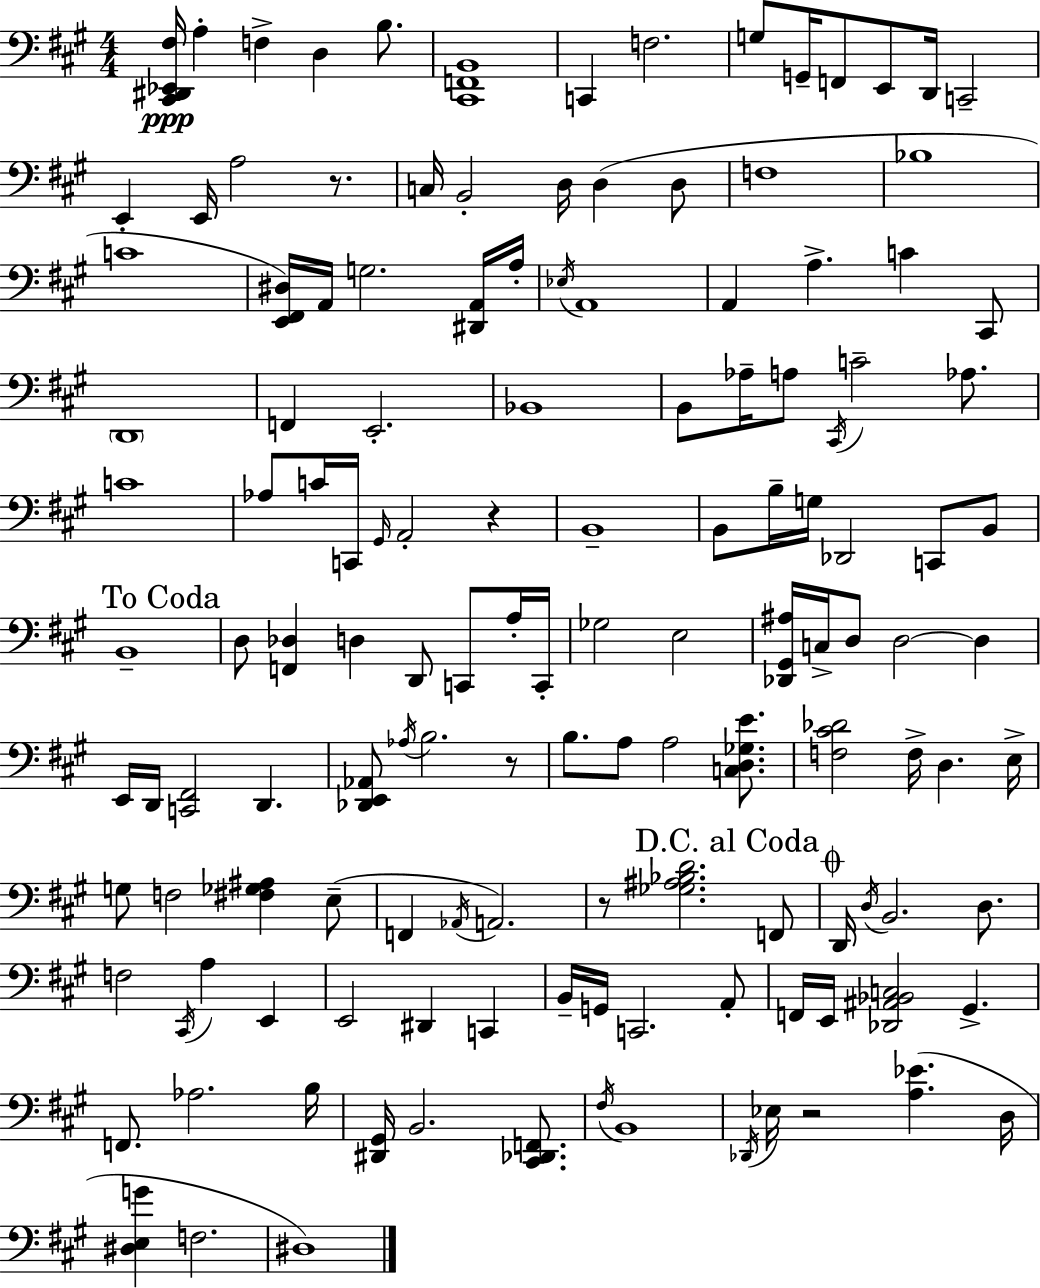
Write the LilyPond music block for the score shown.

{
  \clef bass
  \numericTimeSignature
  \time 4/4
  \key a \major
  <cis, dis, ees, fis>16\ppp a4-. f4-> d4 b8. | <cis, f, b,>1 | c,4 f2. | g8 g,16-- f,8 e,8 d,16 c,2-- | \break e,4-. e,16 a2 r8. | c16 b,2-. d16 d4( d8 | f1 | bes1 | \break c'1 | <e, fis, dis>16) a,16 g2. <dis, a,>16 a16-. | \acciaccatura { ees16 } a,1 | a,4 a4.-> c'4 cis,8 | \break \parenthesize d,1 | f,4 e,2.-. | bes,1 | b,8 aes16-- a8 \acciaccatura { cis,16 } c'2-- aes8. | \break c'1 | aes8 c'16 c,16 \grace { gis,16 } a,2-. r4 | b,1-- | b,8 b16-- g16 des,2 c,8 b,8 | \break b,1-- | \once \override Score.RehearsalMark.break-visibility = #begin-of-line-invisible \once \override Score.RehearsalMark.self-alignment-X = #RIGHT \mark "To Coda" d8 <f, des>4 d4 d,8 c,8 a16-. c,16-. | ges2 e2 | <des, gis, ais>16 c16-> d8 d2~ d4 | \break e,16 d,16 <c, fis,>2 d,4. | <des, e, aes,>8 \acciaccatura { aes16 } b2. r8 | b8. a8 a2 <c d ges e'>8. | <f cis' des'>2 f16-> d4. e16-> | \break g8 f2 <fis ges ais>4 e8--( | f,4 \acciaccatura { aes,16 } a,2.) | r8 <ges ais bes d'>2. f,8 | \once \override Score.RehearsalMark.break-visibility = #begin-of-line-invisible \once \override Score.RehearsalMark.self-alignment-X = #RIGHT \mark "D.C. al Coda" <>^\markup { \musicglyph "scripts.coda" } d,16 \acciaccatura { d16 } b,2. d8. | \break f2 \acciaccatura { cis,16 } a4 e,4 | e,2 dis,4 c,4 | b,16-- g,16 c,2. a,8-. | f,16 e,16 <des, ais, bes, c>2 gis,4.-> | \break f,8. aes2. b16 | <dis, gis,>16 b,2. <cis, des, f,>8. | \acciaccatura { fis16 } b,1 | \acciaccatura { des,16 } ees16 r2 <a ees'>4.( d16 | \break <dis e g'>4 f2. | dis1) | \bar "|."
}